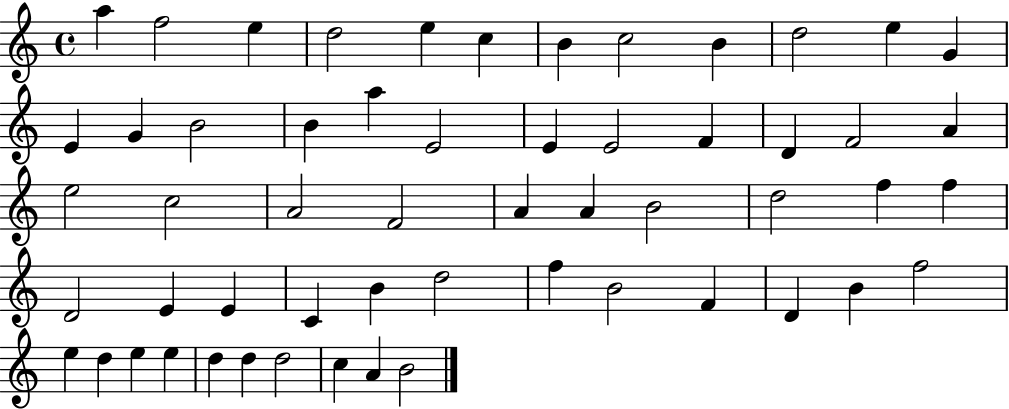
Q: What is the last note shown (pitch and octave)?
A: B4